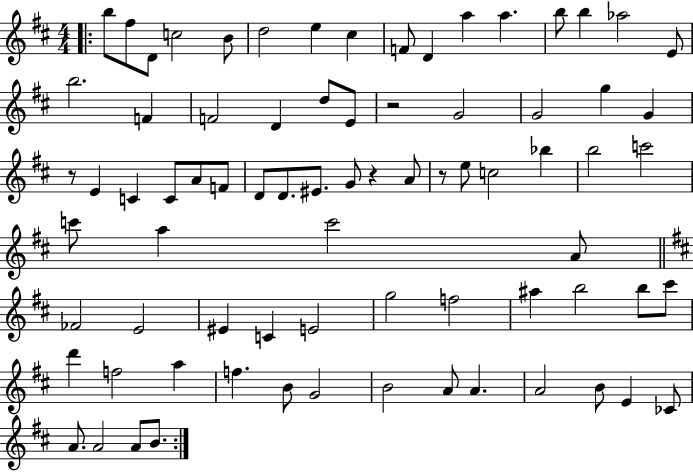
B5/e F#5/e D4/e C5/h B4/e D5/h E5/q C#5/q F4/e D4/q A5/q A5/q. B5/e B5/q Ab5/h E4/e B5/h. F4/q F4/h D4/q D5/e E4/e R/h G4/h G4/h G5/q G4/q R/e E4/q C4/q C4/e A4/e F4/e D4/e D4/e. E#4/e. G4/e R/q A4/e R/e E5/e C5/h Bb5/q B5/h C6/h C6/e A5/q C6/h A4/e Fb4/h E4/h E#4/q C4/q E4/h G5/h F5/h A#5/q B5/h B5/e C#6/e D6/q F5/h A5/q F5/q. B4/e G4/h B4/h A4/e A4/q. A4/h B4/e E4/q Cb4/e A4/e. A4/h A4/e B4/e.